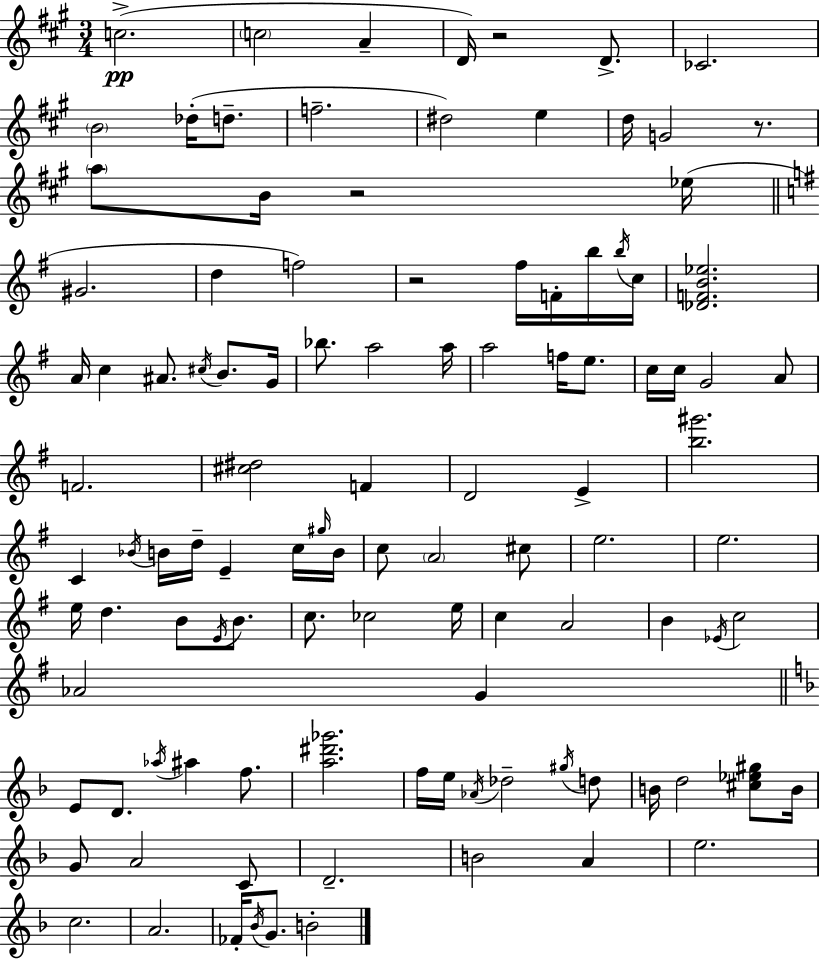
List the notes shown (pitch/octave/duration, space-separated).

C5/h. C5/h A4/q D4/s R/h D4/e. Cb4/h. B4/h Db5/s D5/e. F5/h. D#5/h E5/q D5/s G4/h R/e. A5/e B4/s R/h Eb5/s G#4/h. D5/q F5/h R/h F#5/s F4/s B5/s {B5/s} C5/s [Db4,F4,B4,Eb5]/h. A4/s C5/q A#4/e. {C#5/s} B4/e. G4/s Bb5/e. A5/h A5/s A5/h F5/s E5/e. C5/s C5/s G4/h A4/e F4/h. [C#5,D#5]/h F4/q D4/h E4/q [B5,G#6]/h. C4/q {Bb4/s} B4/s D5/s E4/q C5/s {G#5/s} B4/s C5/e A4/h C#5/e E5/h. E5/h. E5/s D5/q. B4/e {E4/s} B4/e. C5/e. Cb5/h E5/s C5/q A4/h B4/q {Eb4/s} C5/h Ab4/h G4/q E4/e D4/e. {Ab5/s} A#5/q F5/e. [A5,D#6,Gb6]/h. F5/s E5/s {Ab4/s} Db5/h {G#5/s} D5/e B4/s D5/h [C#5,Eb5,G#5]/e B4/s G4/e A4/h C4/e D4/h. B4/h A4/q E5/h. C5/h. A4/h. Fb4/s {Bb4/s} G4/e. B4/h